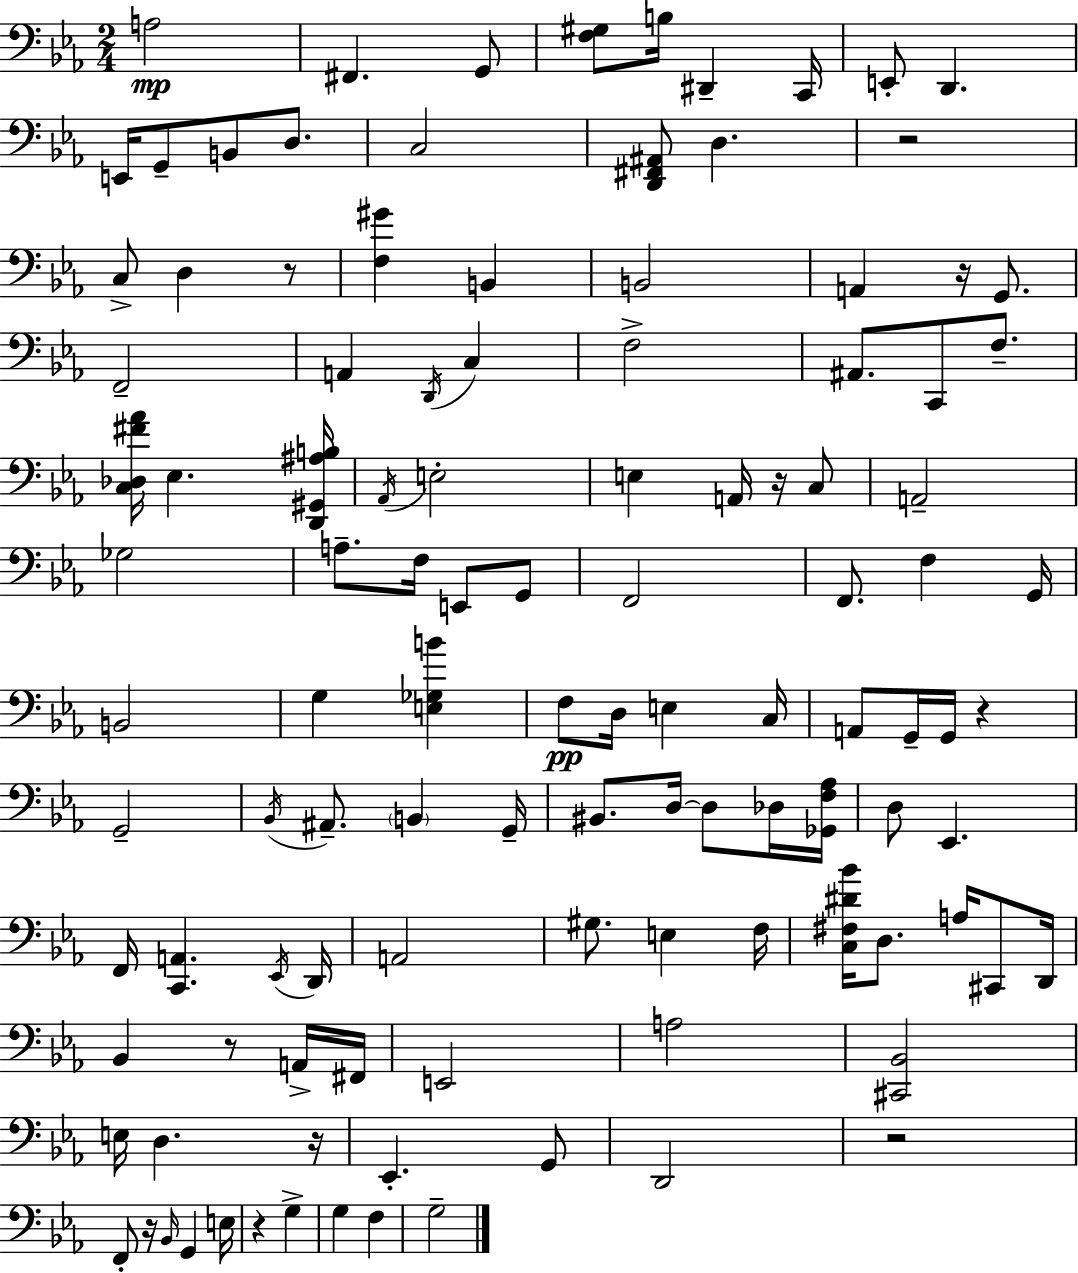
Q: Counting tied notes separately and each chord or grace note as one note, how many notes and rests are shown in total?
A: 113